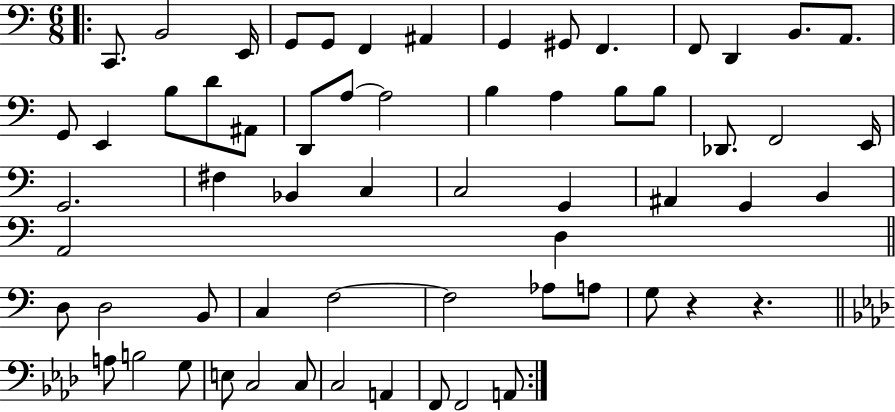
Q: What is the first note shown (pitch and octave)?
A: C2